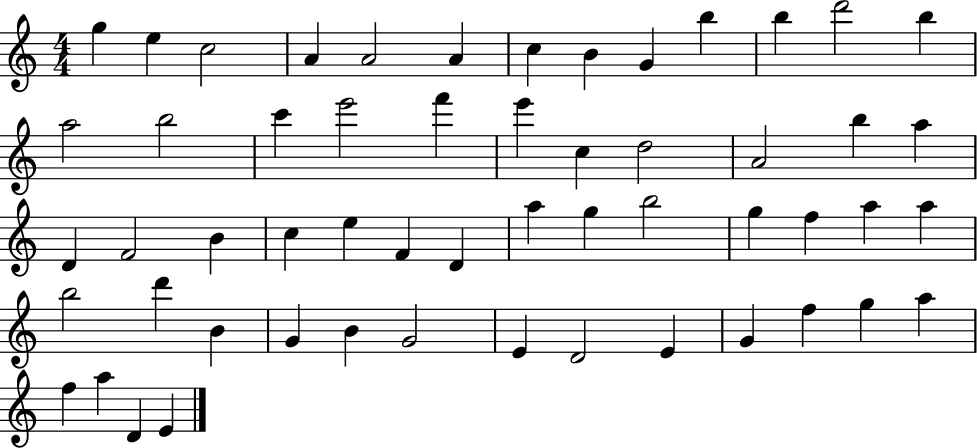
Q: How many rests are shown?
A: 0